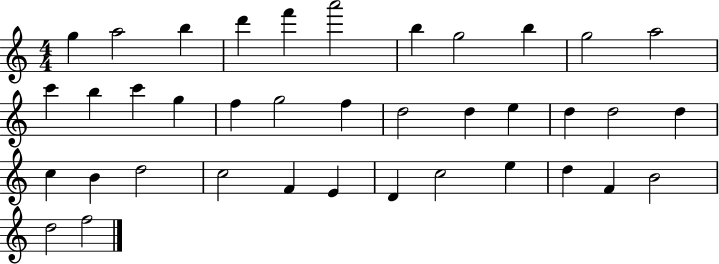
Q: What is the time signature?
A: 4/4